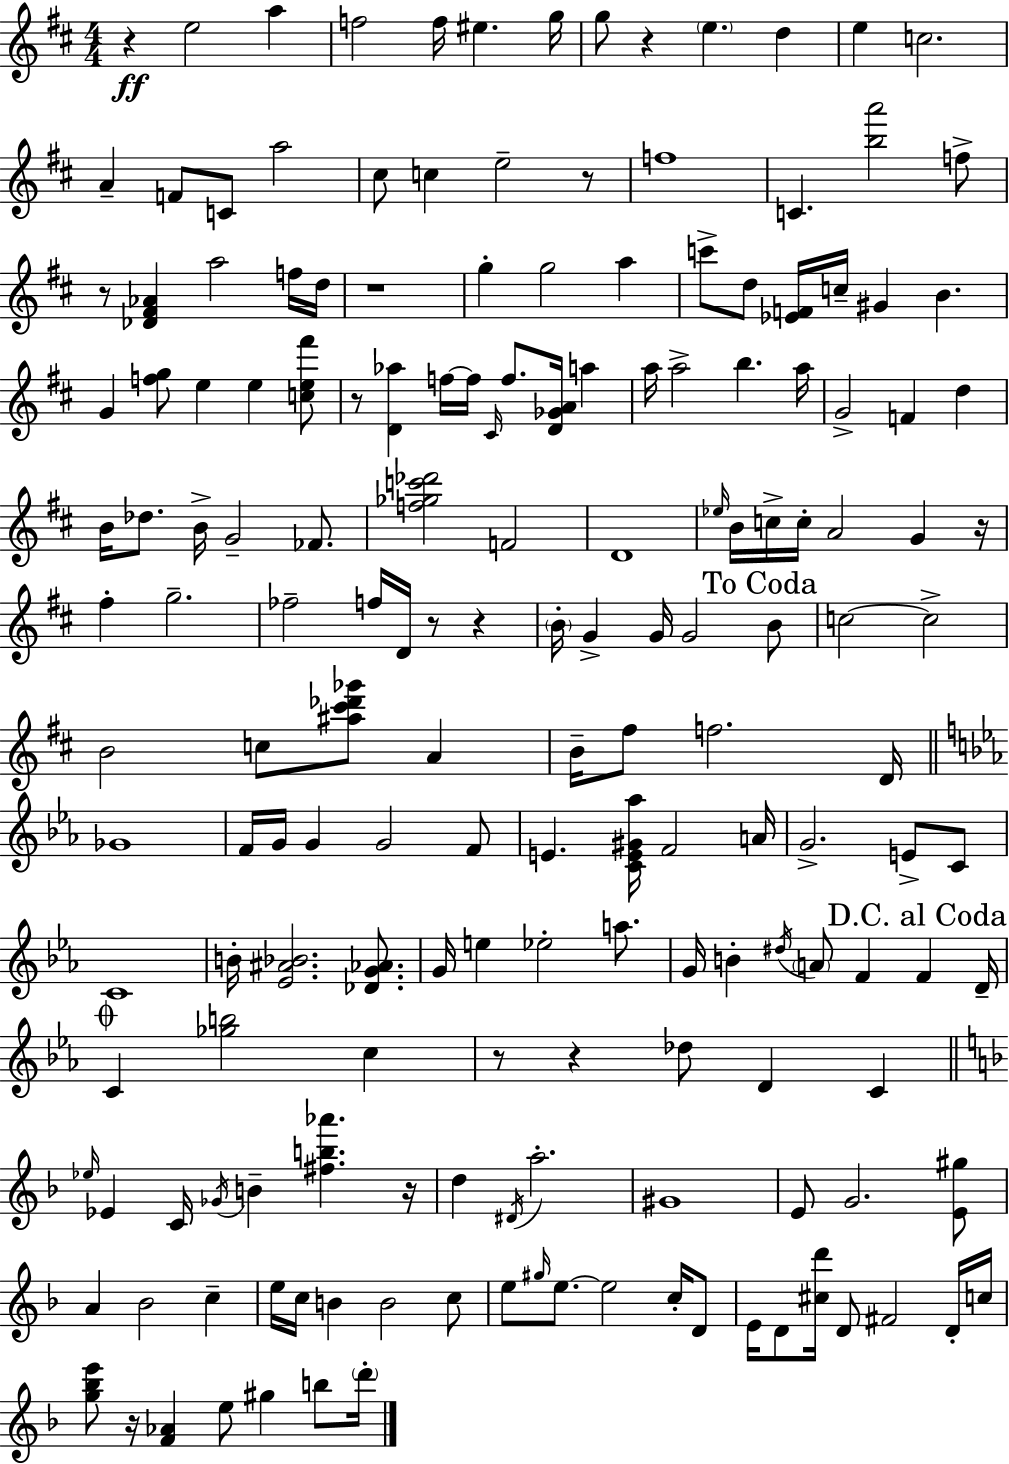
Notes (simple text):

R/q E5/h A5/q F5/h F5/s E#5/q. G5/s G5/e R/q E5/q. D5/q E5/q C5/h. A4/q F4/e C4/e A5/h C#5/e C5/q E5/h R/e F5/w C4/q. [B5,A6]/h F5/e R/e [Db4,F#4,Ab4]/q A5/h F5/s D5/s R/w G5/q G5/h A5/q C6/e D5/e [Eb4,F4]/s C5/s G#4/q B4/q. G4/q [F5,G5]/e E5/q E5/q [C5,E5,F#6]/e R/e [D4,Ab5]/q F5/s F5/s {C#4/s} F5/e. [D4,Gb4,A4]/s A5/q A5/s A5/h B5/q. A5/s G4/h F4/q D5/q B4/s Db5/e. B4/s G4/h Fb4/e. [F5,Gb5,C6,Db6]/h F4/h D4/w {Eb5/s} B4/s C5/s C5/s A4/h G4/q R/s F#5/q G5/h. Fb5/h F5/s D4/s R/e R/q B4/s G4/q G4/s G4/h B4/e C5/h C5/h B4/h C5/e [A#5,C#6,Db6,Gb6]/e A4/q B4/s F#5/e F5/h. D4/s Gb4/w F4/s G4/s G4/q G4/h F4/e E4/q. [C4,E4,G#4,Ab5]/s F4/h A4/s G4/h. E4/e C4/e C4/w B4/s [Eb4,A#4,Bb4]/h. [Db4,G4,Ab4]/e. G4/s E5/q Eb5/h A5/e. G4/s B4/q {D#5/s} A4/e F4/q F4/q D4/s C4/q [Gb5,B5]/h C5/q R/e R/q Db5/e D4/q C4/q {Eb5/s} Eb4/q C4/s {Gb4/s} B4/q [F#5,B5,Ab6]/q. R/s D5/q {D#4/s} A5/h. G#4/w E4/e G4/h. [E4,G#5]/e A4/q Bb4/h C5/q E5/s C5/s B4/q B4/h C5/e E5/e {G#5/s} E5/e. E5/h C5/s D4/e E4/s D4/e [C#5,D6]/s D4/e F#4/h D4/s C5/s [G5,Bb5,E6]/e R/s [F4,Ab4]/q E5/e G#5/q B5/e D6/s